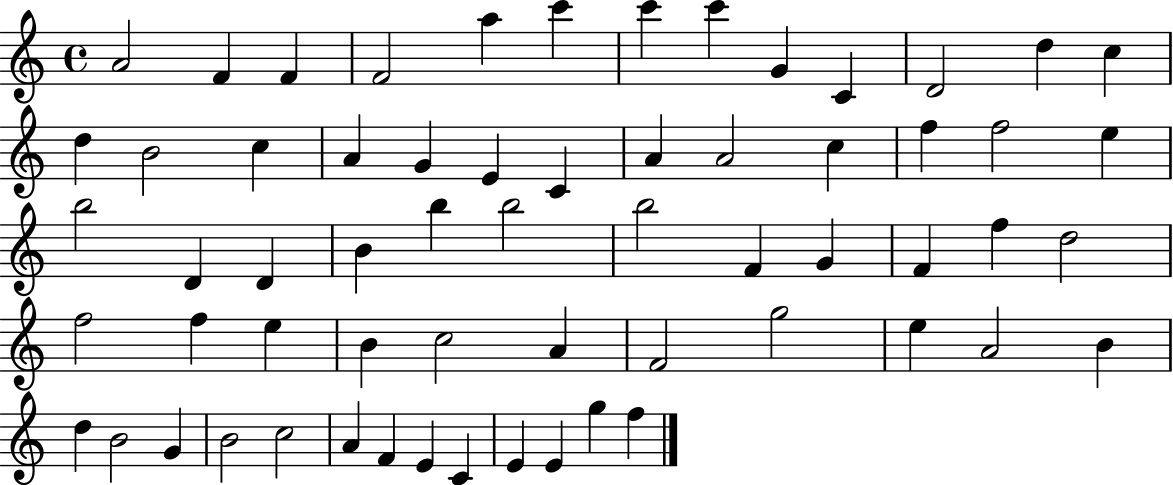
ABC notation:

X:1
T:
M:C
L:1/8
K:C
A4 F2 F2 | F4 a2 c'2 | c'2 c'2 G2 C2 | D4 d2 c2 |
d2 B4 c2 | A2 G2 E2 C2 | A2 A4 c2 | f2 f4 e2 |
b4 D2 D2 | B2 b2 b4 | b4 F2 G2 | F2 f2 d4 |
f4 f2 e2 | B2 c4 A2 | F4 g4 | e2 A4 B2 |
d2 B4 G2 | B4 c4 | A2 F2 E2 C2 | E2 E2 g2 f2 |]